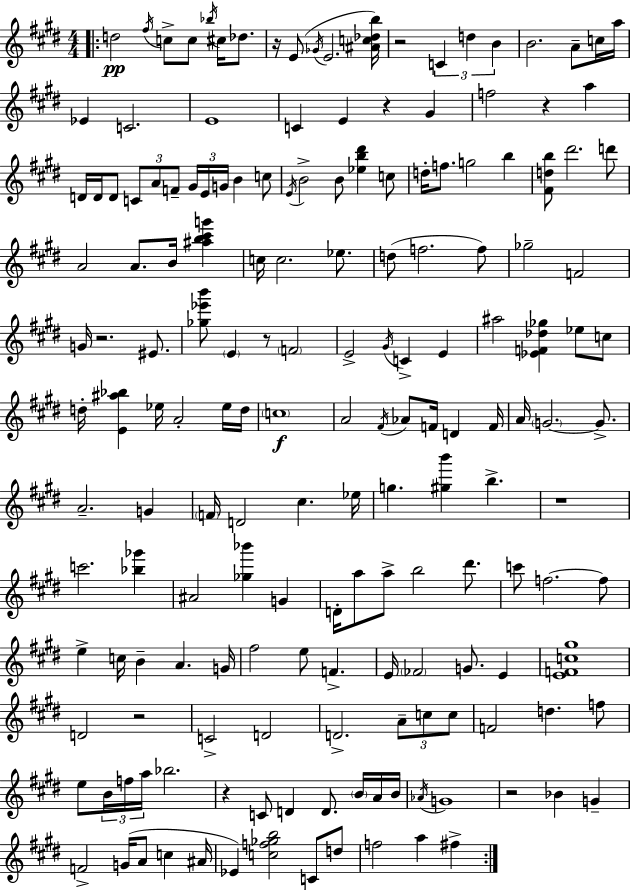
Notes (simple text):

D5/h {F#5/s} C5/e C5/e {Bb5/s} C#5/s Db5/e. R/s E4/e {Gb4/s} E4/h. [A#4,C5,Db5,B5]/s R/h 3(C4/q D5/q B4/q) B4/h. A4/e C5/s A5/s Eb4/q C4/h. E4/w C4/q E4/q R/q G#4/q F5/h R/q A5/q D4/s D4/s D4/e 3(C4/e A4/e F4/e) 3(G#4/s E4/s G4/s) B4/q C5/e {E4/s} B4/h B4/e [Eb5,B5,D#6]/q C5/e D5/s F5/e. G5/h B5/q [F#4,D5,B5]/e D#6/h. D6/e A4/h A4/e. B4/s [A#5,B5,C#6,G6]/q C5/s C5/h. Eb5/e. D5/e F5/h. F5/e Gb5/h F4/h G4/s R/h. E#4/e. [Gb5,Eb6,B6]/e E4/q R/e F4/h E4/h {G#4/s} C4/q E4/q A#5/h [Eb4,F4,Db5,Gb5]/q Eb5/e C5/e D5/s [E4,A#5,Bb5]/q Eb5/s A4/h Eb5/s D5/s C5/w A4/h {F#4/s} Ab4/e F4/s D4/q F4/s A4/s G4/h. G4/e. A4/h. G4/q F4/s D4/h C#5/q. Eb5/s G5/q. [G#5,B6]/q B5/q. R/w C6/h. [Bb5,Gb6]/q A#4/h [Gb5,Bb6]/q G4/q D4/s A5/e A5/e B5/h D#6/e. C6/e F5/h. F5/e E5/q C5/s B4/q A4/q. G4/s F#5/h E5/e F4/q. E4/s Fb4/h G4/e. E4/q [E4,F4,C5,G#5]/w D4/h R/h C4/h D4/h D4/h. 3(A4/e C5/e C5/e) F4/h D5/q. F5/e E5/e 3(B4/s F5/s A5/s) Bb5/h. R/q C4/e D4/q D4/e. B4/s A4/s B4/s {Ab4/s} G4/w R/h Bb4/q G4/q F4/h G4/s A4/e C5/q A#4/s Eb4/q [C5,F5,Gb5,B5]/h C4/e D5/e F5/h A5/q F#5/q